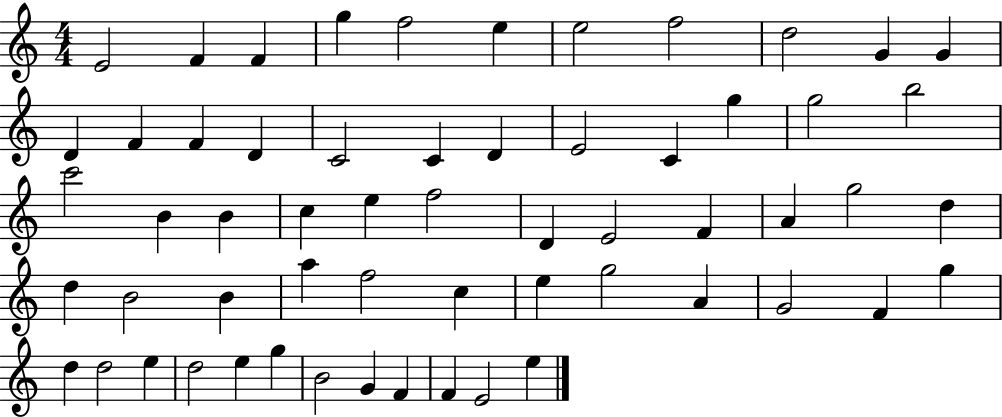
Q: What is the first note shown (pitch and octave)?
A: E4